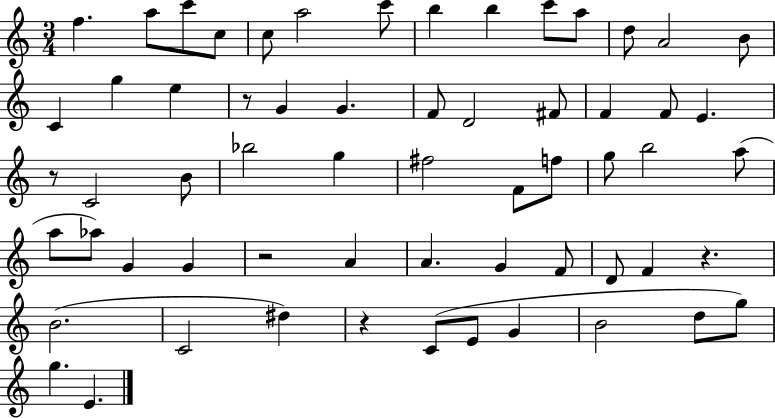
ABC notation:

X:1
T:
M:3/4
L:1/8
K:C
f3 a c' c | c a4 c' | b2 b2 c' a | d A4 B |
C2 g2 e2 | z G2 G3 | F D4 ^F | F2 F E3 |
z C4 B | _b4 g2 | ^f4 =F =f | g b4 (a |
a _a) G2 G2 | z4 A2 | A3 G2 F | D F2 z3 |
(B6 | C4 ^d2) | z2 (C E G2 | B4 d g) |
g3 E3 |]